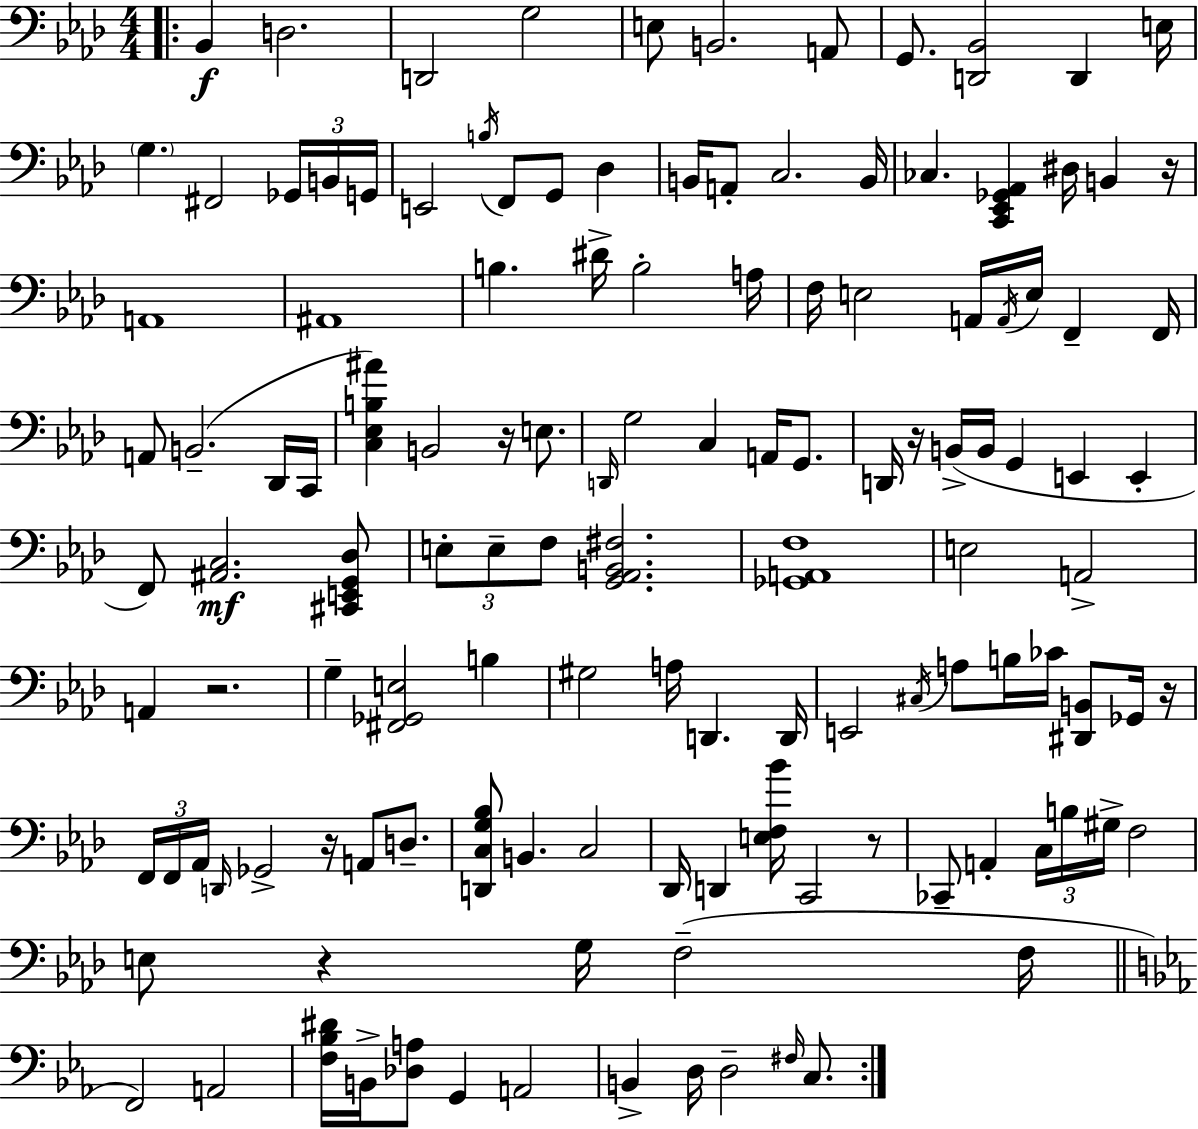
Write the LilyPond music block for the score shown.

{
  \clef bass
  \numericTimeSignature
  \time 4/4
  \key aes \major
  \repeat volta 2 { \bar ".|:" bes,4\f d2. | d,2 g2 | e8 b,2. a,8 | g,8. <d, bes,>2 d,4 e16 | \break \parenthesize g4. fis,2 \tuplet 3/2 { ges,16 b,16 g,16 } | e,2 \acciaccatura { b16 } f,8 g,8 des4 | b,16 a,8-. c2. b,16 | ces4. <c, ees, ges, aes,>4 dis16 b,4 r16 | \break a,1 | ais,1 | b4. dis'16-> b2-. a16 | f16 e2 a,16 \acciaccatura { a,16 } e16 f,4-- f,16 | \break a,8 b,2.--( des,16 c,16 | <c ees b ais'>4) b,2 r16 e8. | \grace { d,16 } g2 c4 a,16 g,8. | d,16 r16 b,16->( b,16 g,4 e,4 e,4-. | \break f,8) <ais, c>2.\mf <cis, e, g, des>8 | \tuplet 3/2 { e8-. e8-- f8 } <g, aes, b, fis>2. | <ges, a, f>1 | e2 a,2-> | \break a,4 r2. | g4-- <fis, ges, e>2 b4 | gis2 a16 d,4. d,16 | e,2 \acciaccatura { cis16 } a8 b16 ces'16 <dis, b,>8 ges,16 r16 | \break \tuplet 3/2 { f,16 f,16 aes,16 } \grace { d,16 } ges,2-> r16 a,8 d8.-- | <d, c g bes>8 b,4. c2 | des,16 d,4 <e f bes'>16 c,2 r8 | ces,8-- a,4-. \tuplet 3/2 { c16 b16 gis16-> } f2 | \break e8 r4 g16 f2--( f16 | \bar "||" \break \key ees \major f,2) a,2 | <f bes dis'>16 b,16-> <des a>8 g,4 a,2 | b,4-> d16 d2-- \grace { fis16 } c8. | }
}